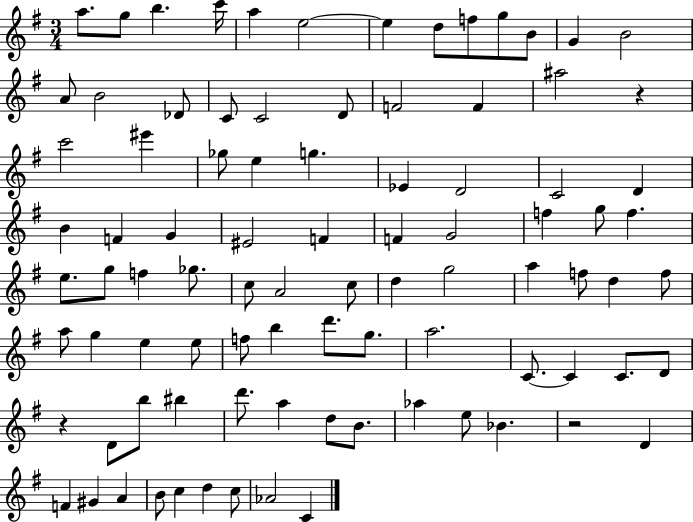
{
  \clef treble
  \numericTimeSignature
  \time 3/4
  \key g \major
  a''8. g''8 b''4. c'''16 | a''4 e''2~ | e''4 d''8 f''8 g''8 b'8 | g'4 b'2 | \break a'8 b'2 des'8 | c'8 c'2 d'8 | f'2 f'4 | ais''2 r4 | \break c'''2 eis'''4 | ges''8 e''4 g''4. | ees'4 d'2 | c'2 d'4 | \break b'4 f'4 g'4 | eis'2 f'4 | f'4 g'2 | f''4 g''8 f''4. | \break e''8. g''8 f''4 ges''8. | c''8 a'2 c''8 | d''4 g''2 | a''4 f''8 d''4 f''8 | \break a''8 g''4 e''4 e''8 | f''8 b''4 d'''8. g''8. | a''2. | c'8.~ c'4 c'8. d'8 | \break r4 d'8 b''8 bis''4 | d'''8. a''4 d''8 b'8. | aes''4 e''8 bes'4. | r2 d'4 | \break f'4 gis'4 a'4 | b'8 c''4 d''4 c''8 | aes'2 c'4 | \bar "|."
}